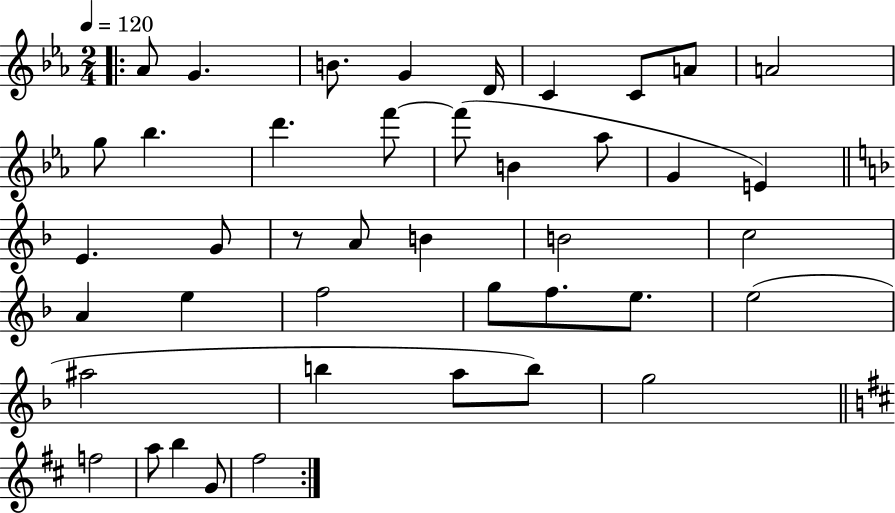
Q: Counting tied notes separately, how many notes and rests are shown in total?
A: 42